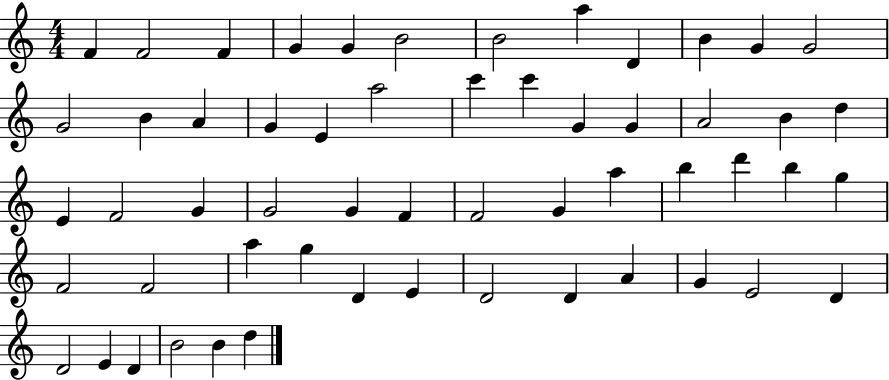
{
  \clef treble
  \numericTimeSignature
  \time 4/4
  \key c \major
  f'4 f'2 f'4 | g'4 g'4 b'2 | b'2 a''4 d'4 | b'4 g'4 g'2 | \break g'2 b'4 a'4 | g'4 e'4 a''2 | c'''4 c'''4 g'4 g'4 | a'2 b'4 d''4 | \break e'4 f'2 g'4 | g'2 g'4 f'4 | f'2 g'4 a''4 | b''4 d'''4 b''4 g''4 | \break f'2 f'2 | a''4 g''4 d'4 e'4 | d'2 d'4 a'4 | g'4 e'2 d'4 | \break d'2 e'4 d'4 | b'2 b'4 d''4 | \bar "|."
}